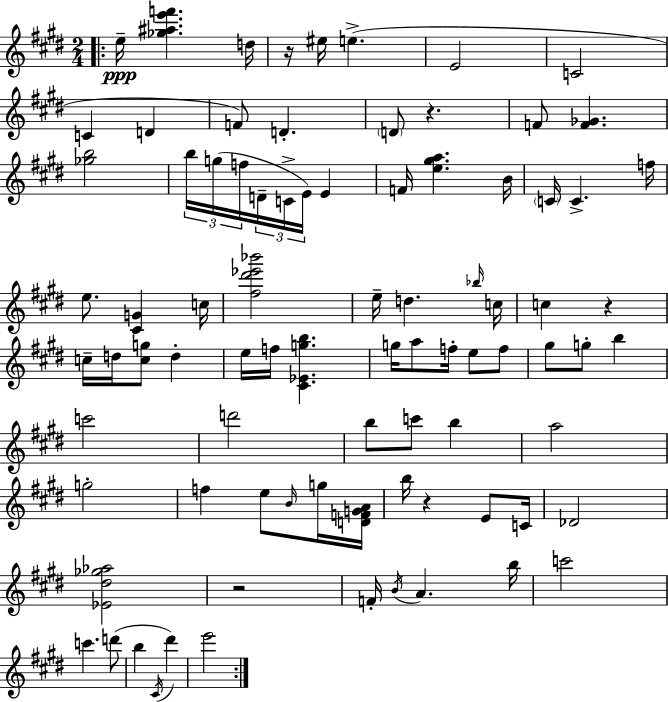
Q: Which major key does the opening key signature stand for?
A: E major